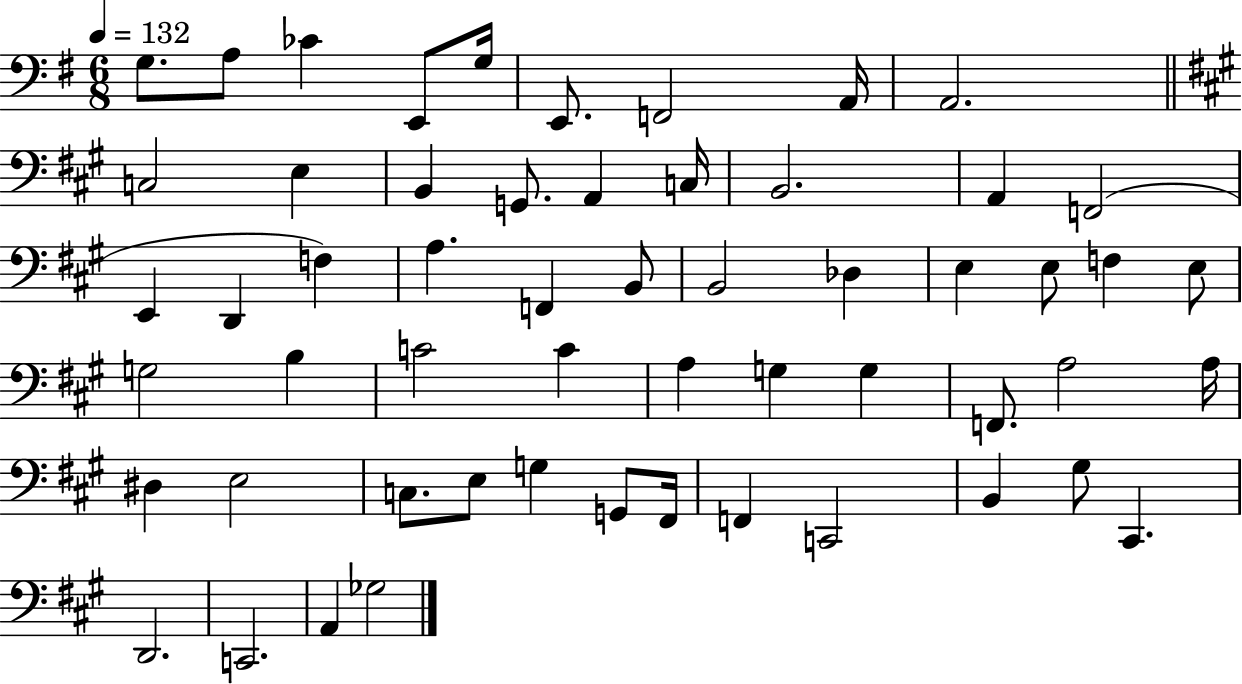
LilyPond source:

{
  \clef bass
  \numericTimeSignature
  \time 6/8
  \key g \major
  \tempo 4 = 132
  g8. a8 ces'4 e,8 g16 | e,8. f,2 a,16 | a,2. | \bar "||" \break \key a \major c2 e4 | b,4 g,8. a,4 c16 | b,2. | a,4 f,2( | \break e,4 d,4 f4) | a4. f,4 b,8 | b,2 des4 | e4 e8 f4 e8 | \break g2 b4 | c'2 c'4 | a4 g4 g4 | f,8. a2 a16 | \break dis4 e2 | c8. e8 g4 g,8 fis,16 | f,4 c,2 | b,4 gis8 cis,4. | \break d,2. | c,2. | a,4 ges2 | \bar "|."
}